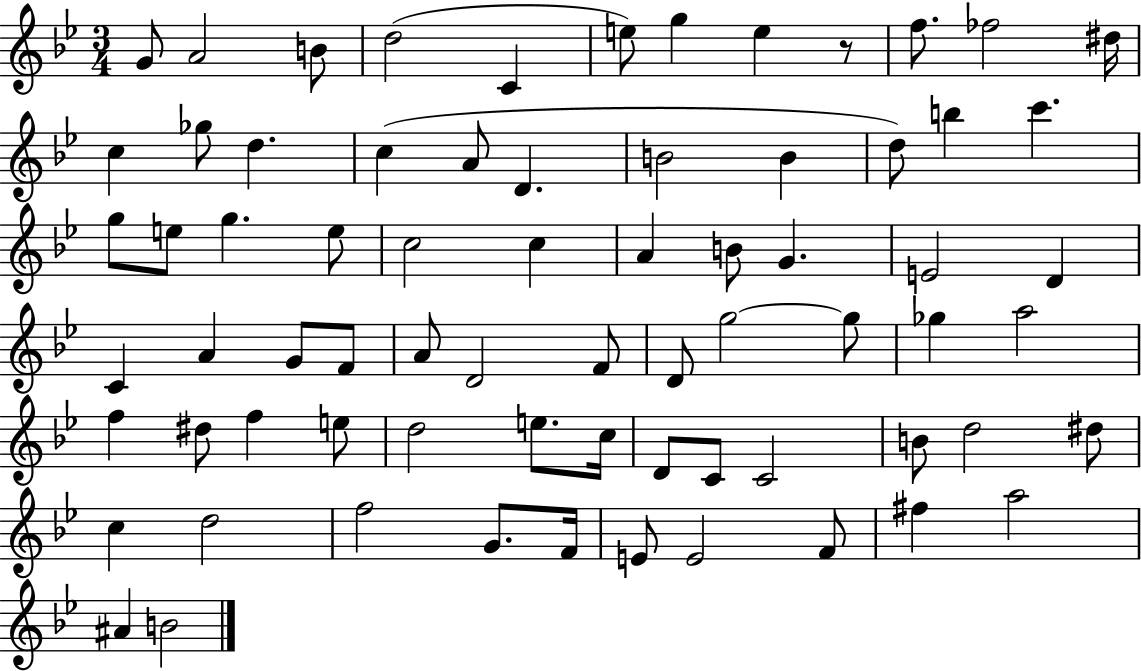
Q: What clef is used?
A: treble